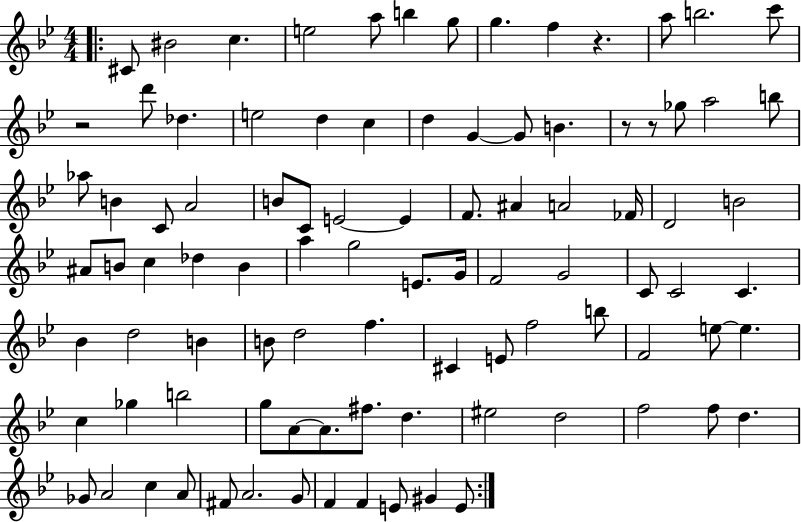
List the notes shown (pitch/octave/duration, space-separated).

C#4/e B#4/h C5/q. E5/h A5/e B5/q G5/e G5/q. F5/q R/q. A5/e B5/h. C6/e R/h D6/e Db5/q. E5/h D5/q C5/q D5/q G4/q G4/e B4/q. R/e R/e Gb5/e A5/h B5/e Ab5/e B4/q C4/e A4/h B4/e C4/e E4/h E4/q F4/e. A#4/q A4/h Fb4/s D4/h B4/h A#4/e B4/e C5/q Db5/q B4/q A5/q G5/h E4/e. G4/s F4/h G4/h C4/e C4/h C4/q. Bb4/q D5/h B4/q B4/e D5/h F5/q. C#4/q E4/e F5/h B5/e F4/h E5/e E5/q. C5/q Gb5/q B5/h G5/e A4/e A4/e. F#5/e. D5/q. E#5/h D5/h F5/h F5/e D5/q. Gb4/e A4/h C5/q A4/e F#4/e A4/h. G4/e F4/q F4/q E4/e G#4/q E4/e